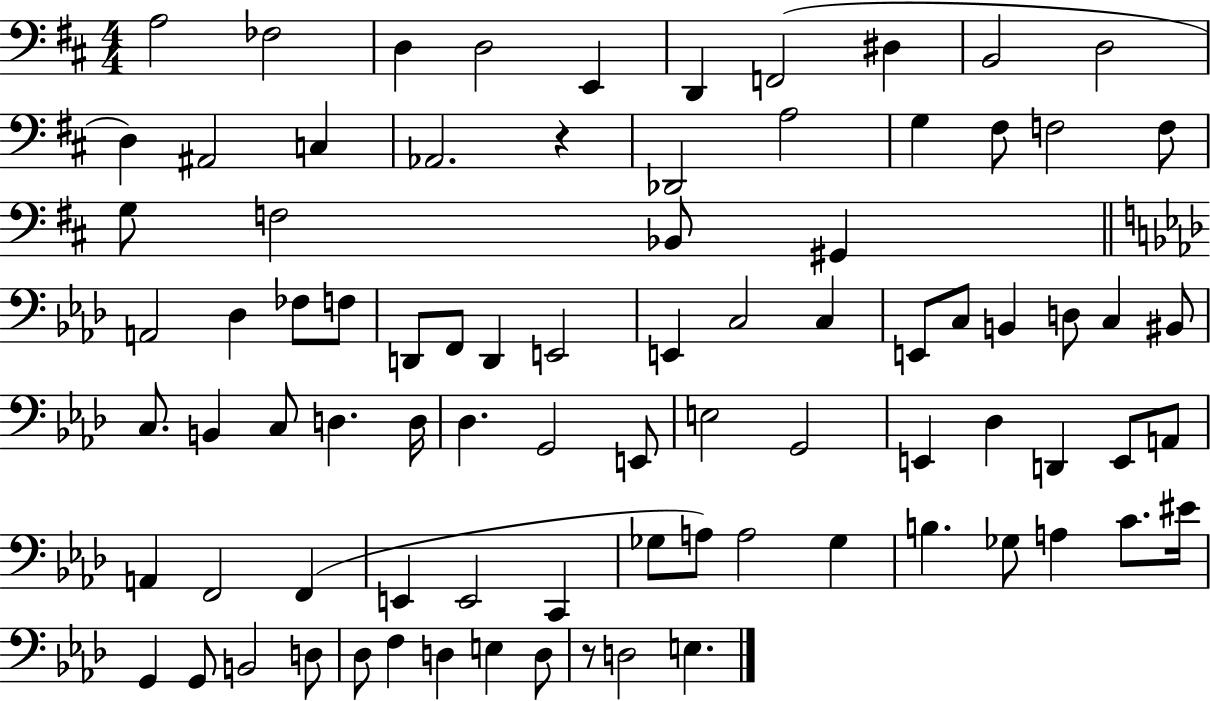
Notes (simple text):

A3/h Fb3/h D3/q D3/h E2/q D2/q F2/h D#3/q B2/h D3/h D3/q A#2/h C3/q Ab2/h. R/q Db2/h A3/h G3/q F#3/e F3/h F3/e G3/e F3/h Bb2/e G#2/q A2/h Db3/q Fb3/e F3/e D2/e F2/e D2/q E2/h E2/q C3/h C3/q E2/e C3/e B2/q D3/e C3/q B#2/e C3/e. B2/q C3/e D3/q. D3/s Db3/q. G2/h E2/e E3/h G2/h E2/q Db3/q D2/q E2/e A2/e A2/q F2/h F2/q E2/q E2/h C2/q Gb3/e A3/e A3/h Gb3/q B3/q. Gb3/e A3/q C4/e. E#4/s G2/q G2/e B2/h D3/e Db3/e F3/q D3/q E3/q D3/e R/e D3/h E3/q.